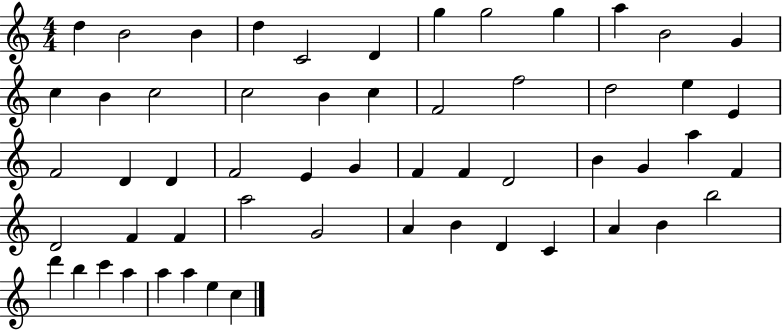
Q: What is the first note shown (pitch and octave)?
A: D5